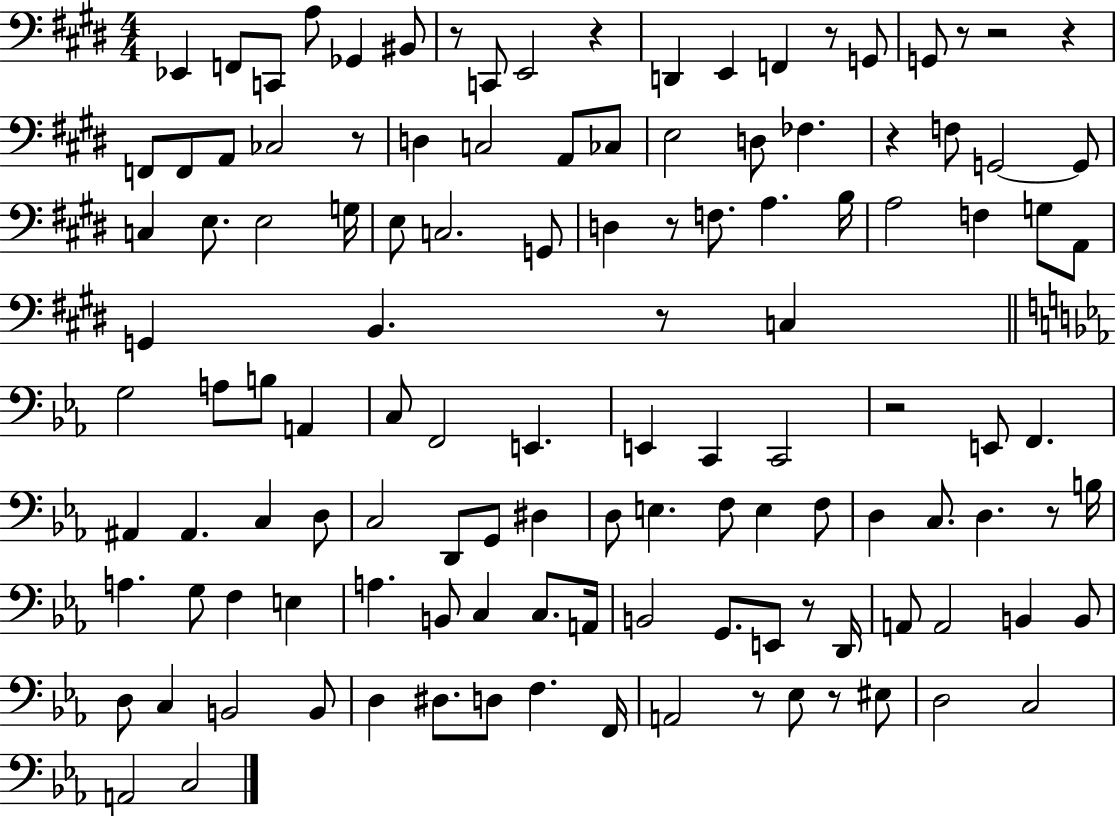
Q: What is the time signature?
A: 4/4